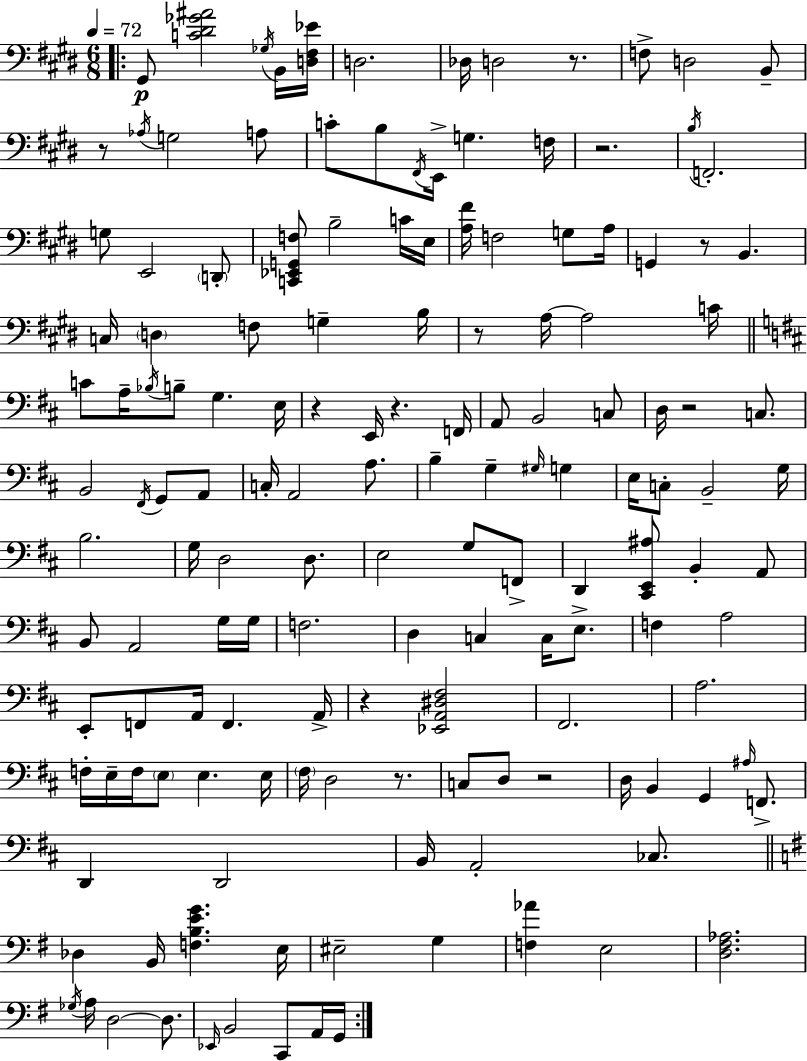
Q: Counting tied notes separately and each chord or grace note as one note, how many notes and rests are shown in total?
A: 150